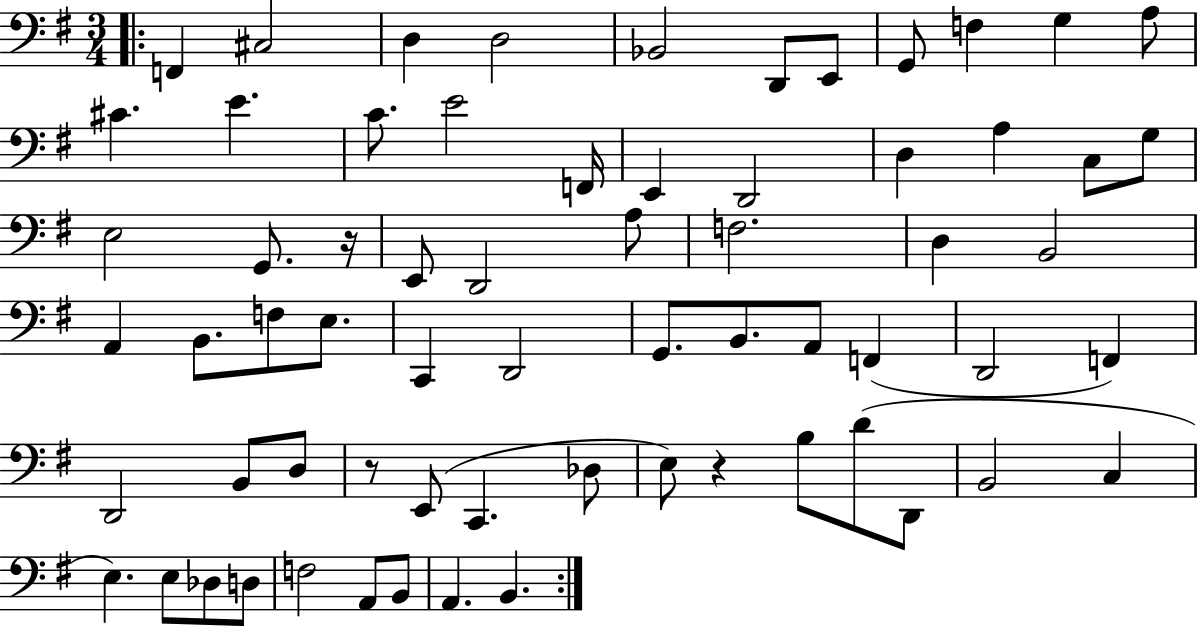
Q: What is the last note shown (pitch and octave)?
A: B2